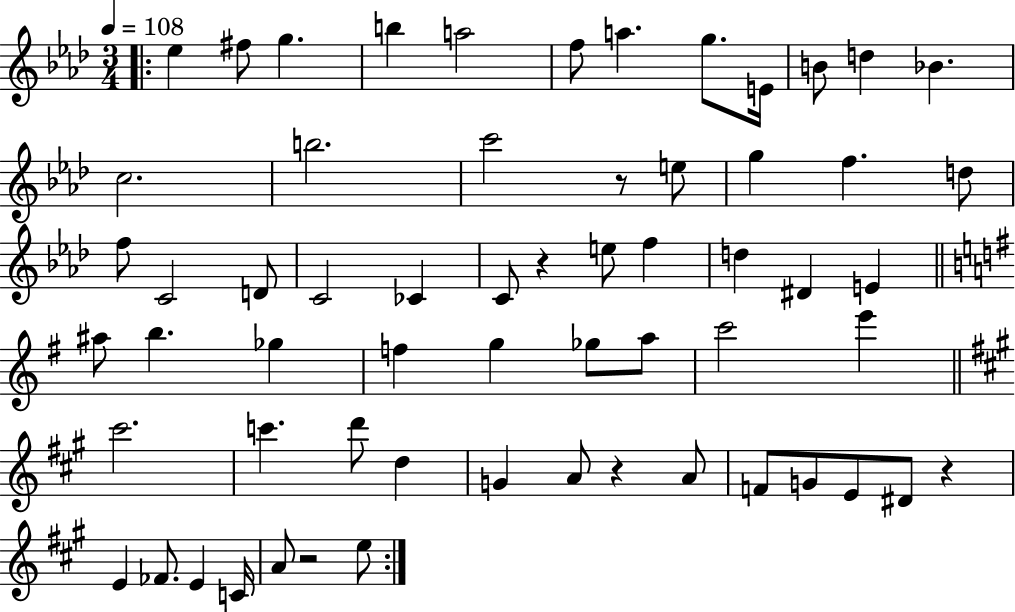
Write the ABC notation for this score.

X:1
T:
M:3/4
L:1/8
Q:1/4=108
K:Ab
|: e2 ^f g3 | =b2 =a4 | f =a3 g3/2 =E/2 | =B =d2 _B3 |
c6 | =b6 | c'4 z =e | g2 f3 =d |
f C4 =D | C4 _C2 | C z2 =e f2 | =d2 ^D2 =E2 ||
K:Em
^a b3 _g2 | =f2 g2 _g a | c'4 e'2 ||
K:A
c'6 | =c'3 d' d2 | =G2 A z2 A | =F =G E ^D z2 |
E2 _F3/2 E2 =C/2 | A z4 e :|